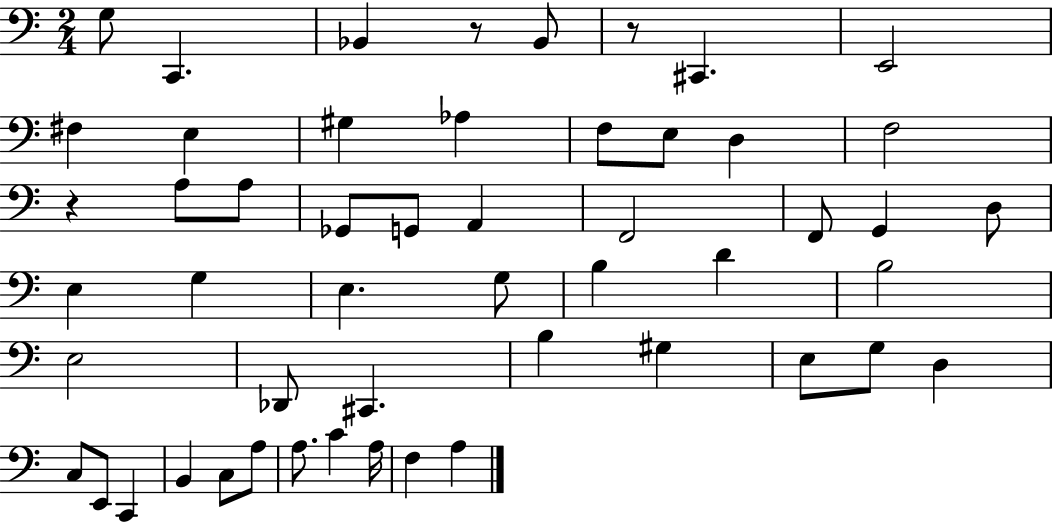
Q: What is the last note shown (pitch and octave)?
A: A3